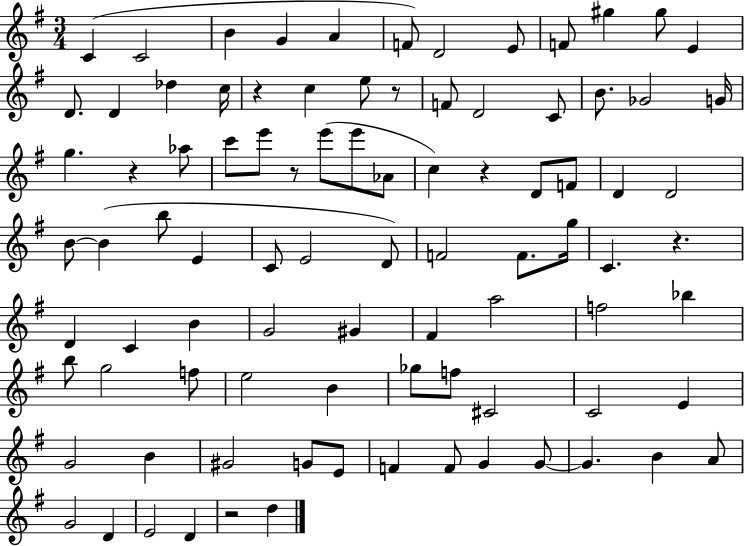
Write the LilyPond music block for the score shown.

{
  \clef treble
  \numericTimeSignature
  \time 3/4
  \key g \major
  c'4( c'2 | b'4 g'4 a'4 | f'8) d'2 e'8 | f'8 gis''4 gis''8 e'4 | \break d'8. d'4 des''4 c''16 | r4 c''4 e''8 r8 | f'8 d'2 c'8 | b'8. ges'2 g'16 | \break g''4. r4 aes''8 | c'''8 e'''8 r8 e'''8( e'''8 aes'8 | c''4) r4 d'8 f'8 | d'4 d'2 | \break b'8~ b'4( b''8 e'4 | c'8 e'2 d'8) | f'2 f'8. g''16 | c'4. r4. | \break d'4 c'4 b'4 | g'2 gis'4 | fis'4 a''2 | f''2 bes''4 | \break b''8 g''2 f''8 | e''2 b'4 | ges''8 f''8 cis'2 | c'2 e'4 | \break g'2 b'4 | gis'2 g'8 e'8 | f'4 f'8 g'4 g'8~ | g'4. b'4 a'8 | \break g'2 d'4 | e'2 d'4 | r2 d''4 | \bar "|."
}